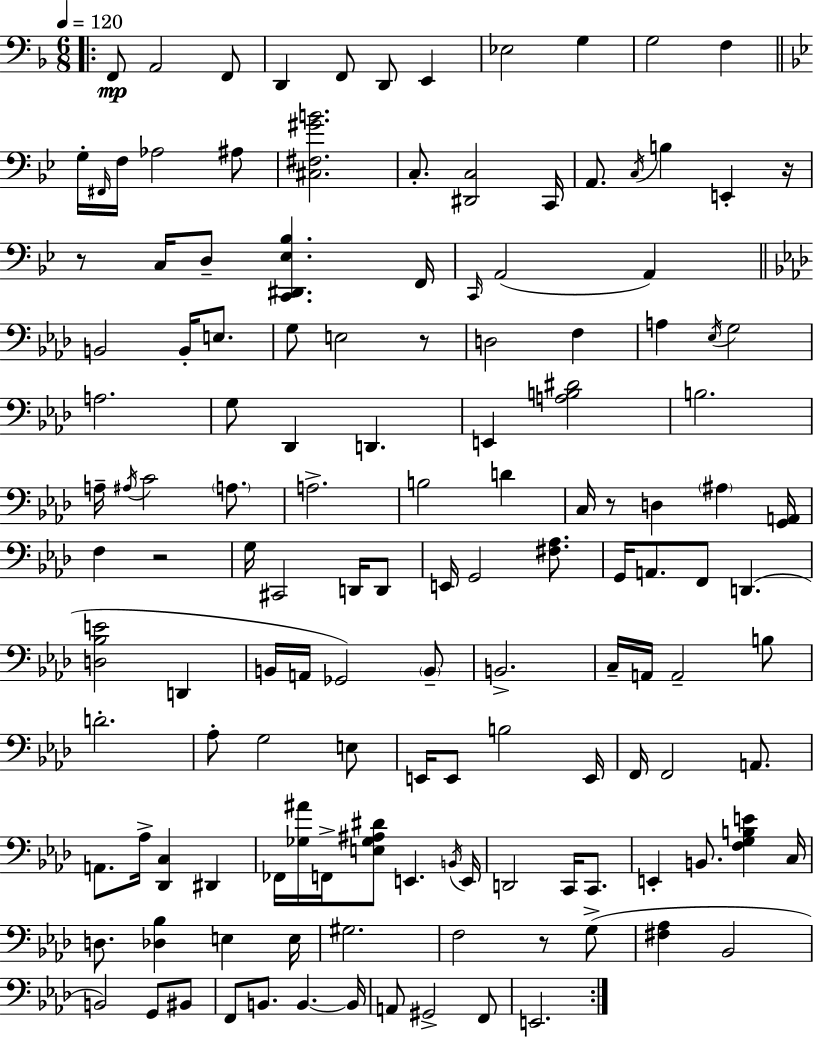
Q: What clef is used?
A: bass